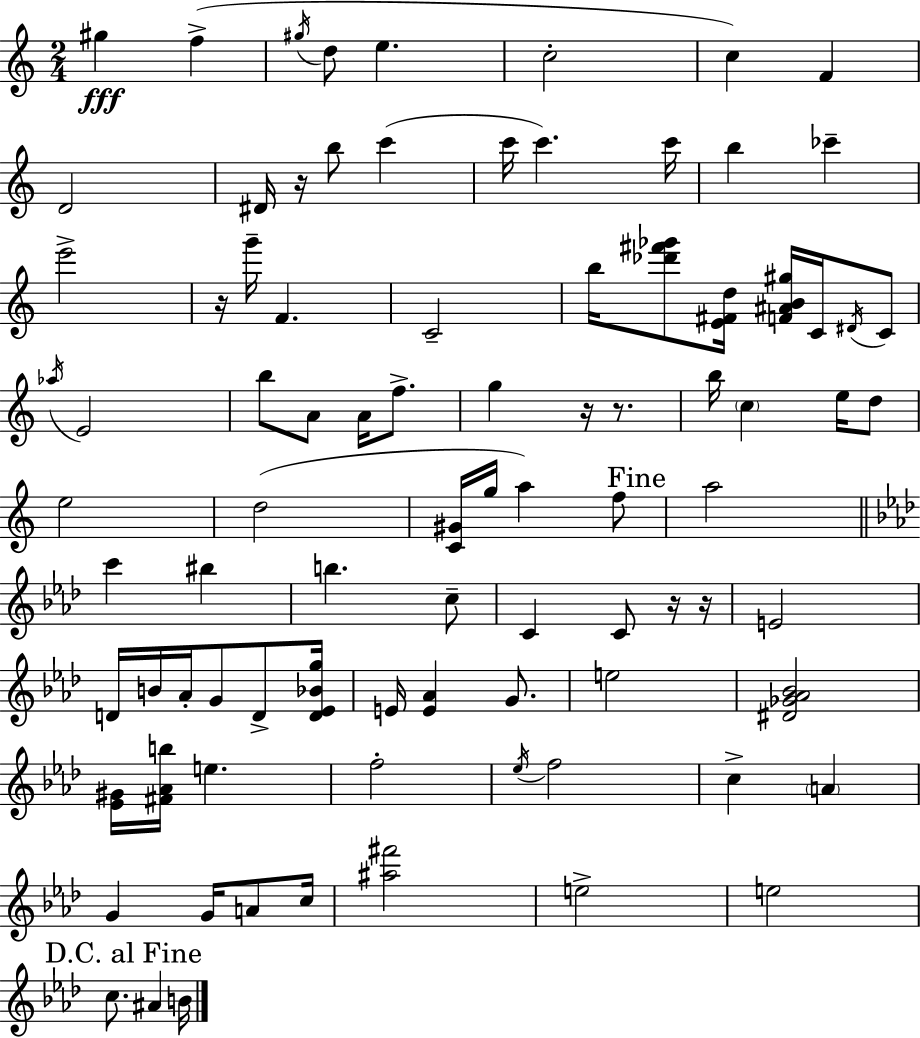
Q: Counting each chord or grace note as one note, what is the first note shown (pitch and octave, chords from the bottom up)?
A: G#5